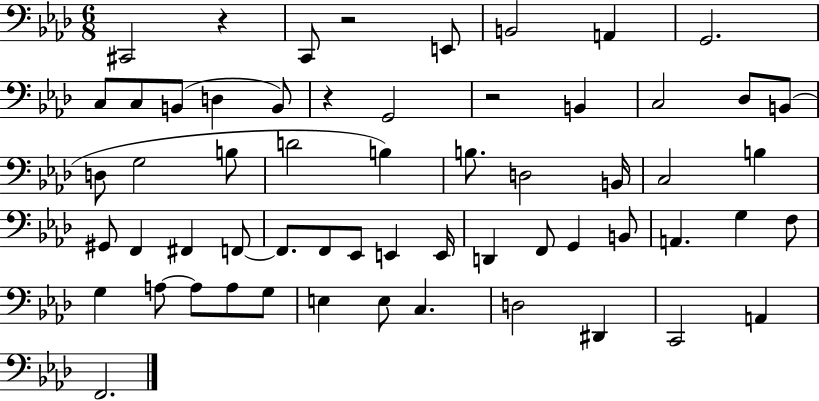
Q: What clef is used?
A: bass